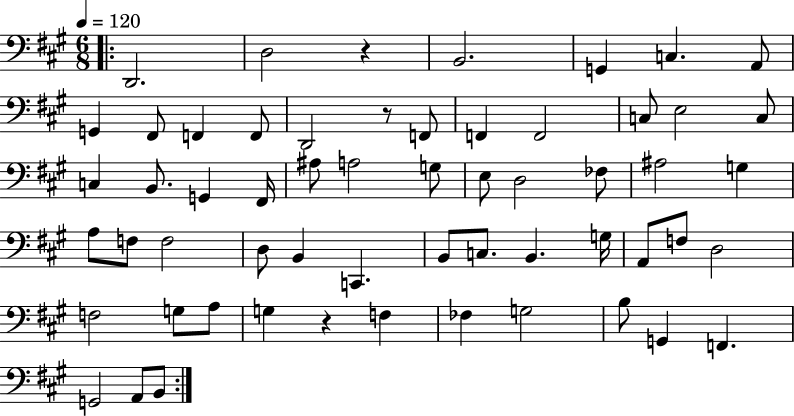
X:1
T:
M:6/8
L:1/8
Q:1/4=120
K:A clef=bass
|: D,,6 | D,4 z2 | B,,6 | =G,,2 =C,3 A,, |
=G,,2 F,, =F,,2 =F,, | D,,4 z =F,, | =F,,2 =F,,4 | =C, E,4 =C, |
=C,2 B,,3/2 =G,,2 F,,/2 | ^A, =A,4 =G, | E, D,4 _F, | ^A,4 =G,2 |
A, =F, =F,4 | D, B,,2 =C,,3 | B,, =C,3/2 B,,3 =G,/2 | A,, =F, D,4 |
=F,4 =G, A, | =G,2 z2 =F,2 | _F,2 =G,4 | B, =G,,2 =F,,3 |
=G,,4 A,, B,, :|